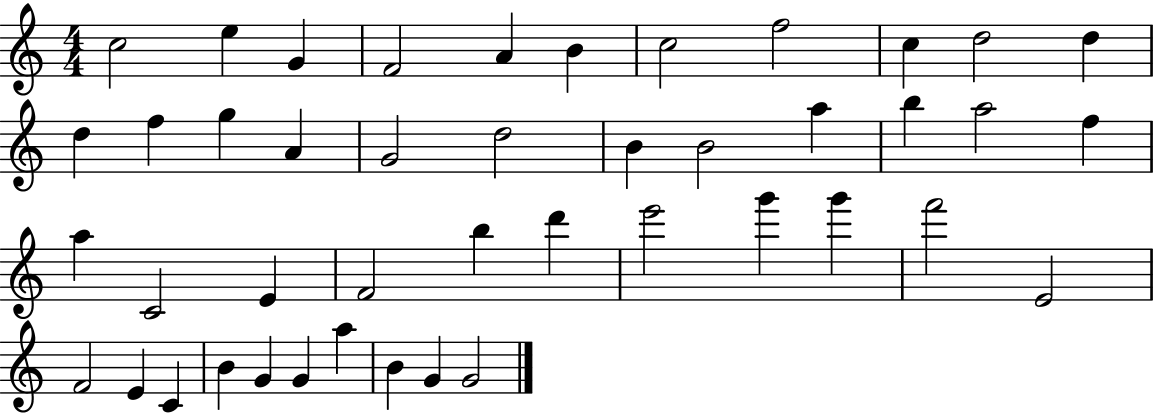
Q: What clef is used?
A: treble